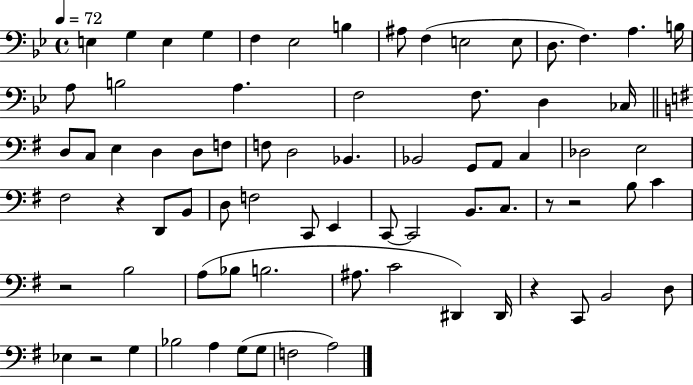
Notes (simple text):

E3/q G3/q E3/q G3/q F3/q Eb3/h B3/q A#3/e F3/q E3/h E3/e D3/e. F3/q. A3/q. B3/s A3/e B3/h A3/q. F3/h F3/e. D3/q Cb3/s D3/e C3/e E3/q D3/q D3/e F3/e F3/e D3/h Bb2/q. Bb2/h G2/e A2/e C3/q Db3/h E3/h F#3/h R/q D2/e B2/e D3/e F3/h C2/e E2/q C2/e C2/h B2/e. C3/e. R/e R/h B3/e C4/q R/h B3/h A3/e Bb3/e B3/h. A#3/e. C4/h D#2/q D#2/s R/q C2/e B2/h D3/e Eb3/q R/h G3/q Bb3/h A3/q G3/e G3/e F3/h A3/h